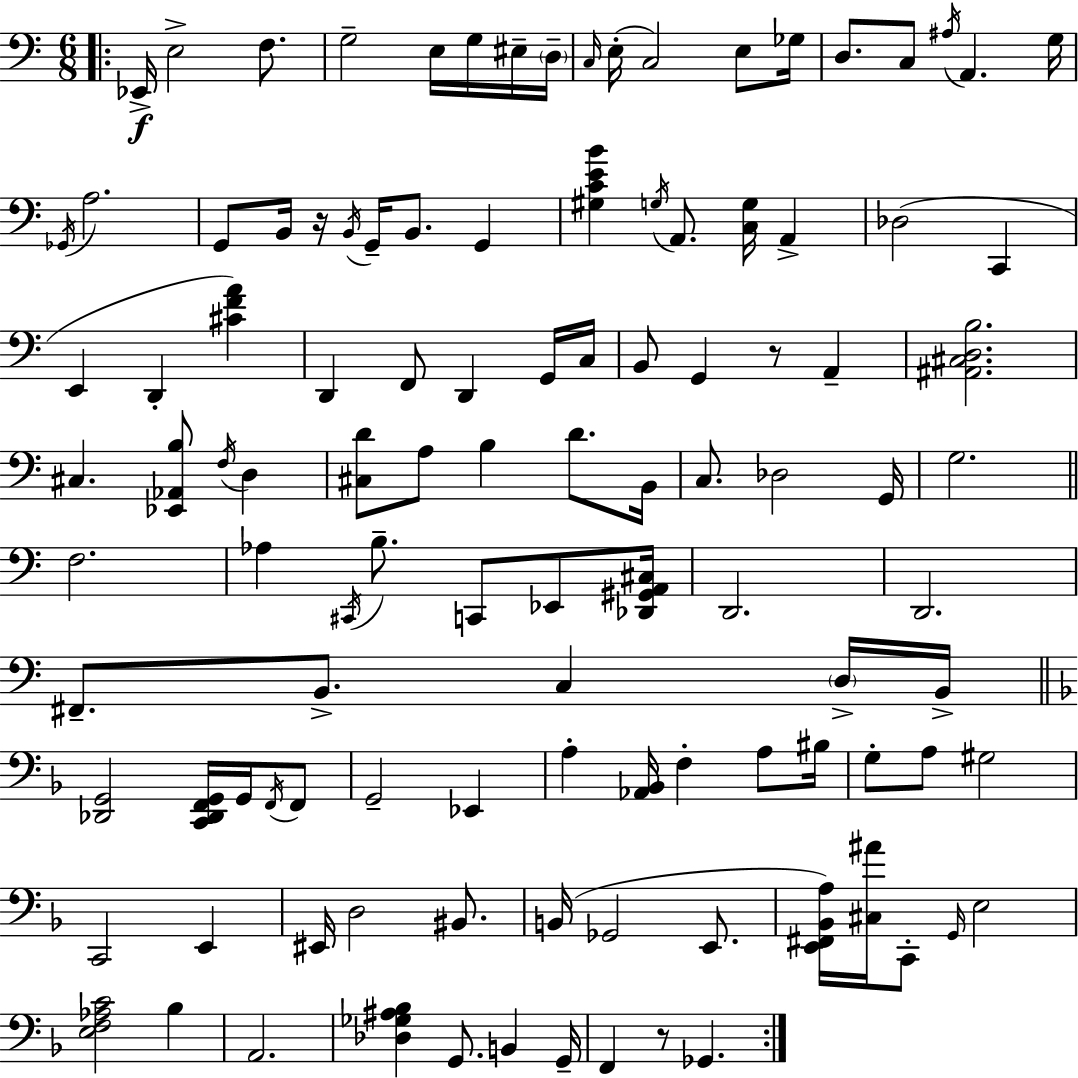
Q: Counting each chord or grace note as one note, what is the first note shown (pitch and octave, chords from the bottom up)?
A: Eb2